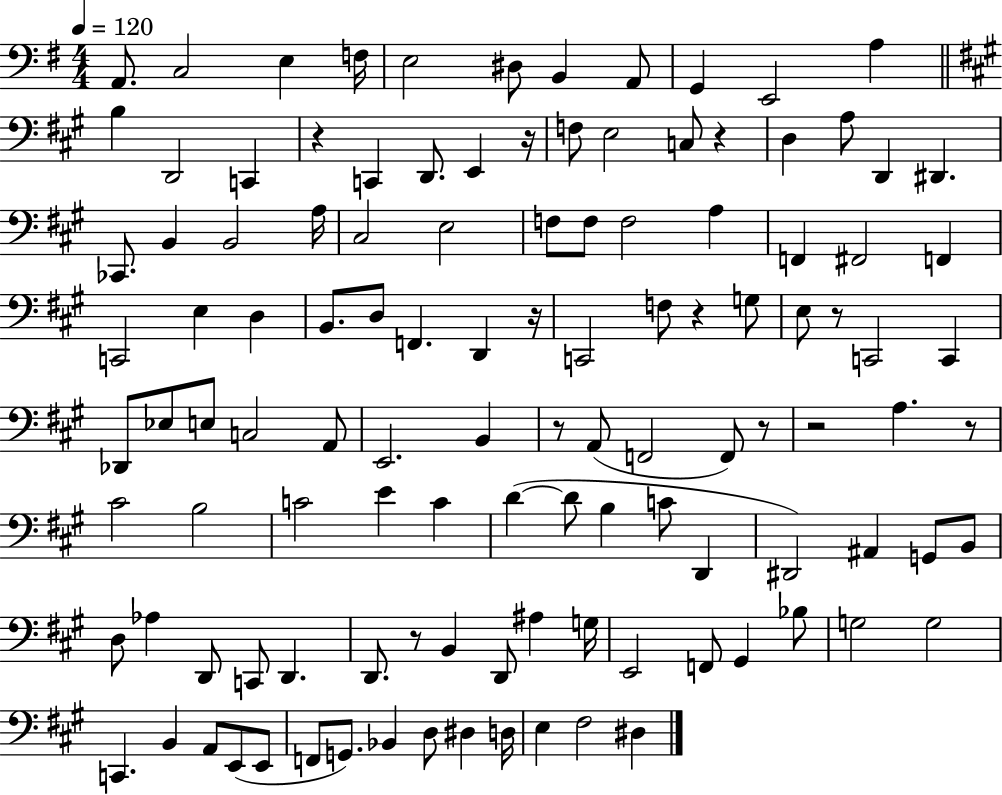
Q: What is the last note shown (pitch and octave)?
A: D#3